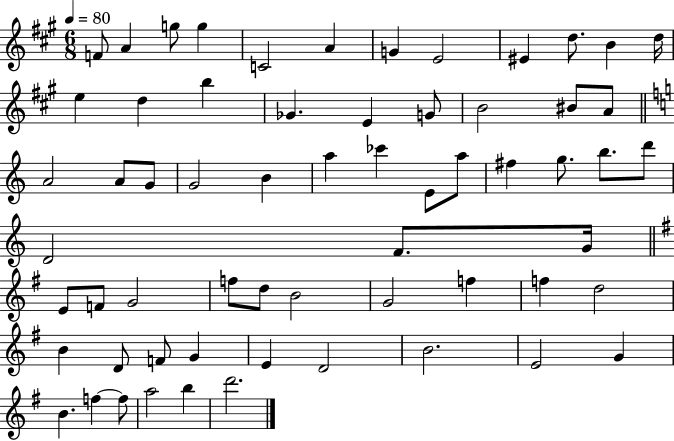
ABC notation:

X:1
T:
M:6/8
L:1/8
Q:1/4=80
K:A
=F A2 =g =g2 | =C4 A2 | =G2 E4 | ^E2 d3/2 B2 d/2 |
e2 d2 b2 | _G3 E2 =G | B4 ^B A ||
K:C
A4 A G | G4 B2 | a2 _c'2 E a | ^f2 g3/2 b3/2 d' |
D4 F3/2 G/2 ||
K:Em
E =F G4 | =f d B4 | G4 =f2 | =f2 d4 |
B2 D =F G2 | E2 D4 | B6 | E4 G2 |
B3 =f2- =f | a4 b2 | d'6 |]